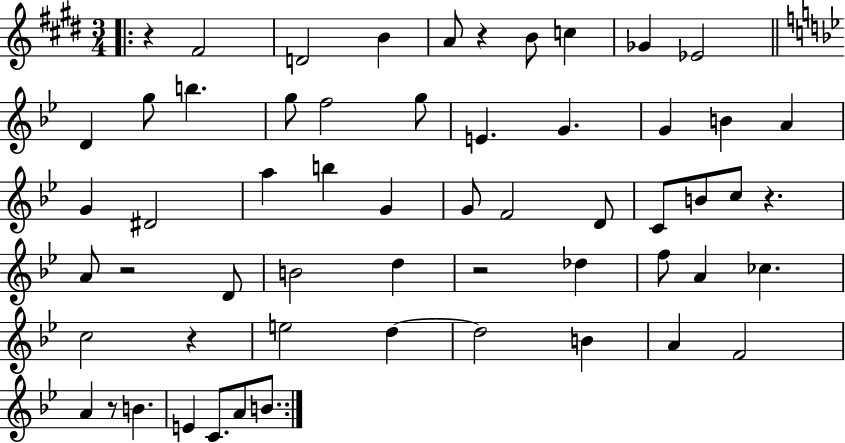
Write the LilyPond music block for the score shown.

{
  \clef treble
  \numericTimeSignature
  \time 3/4
  \key e \major
  \repeat volta 2 { \bar ".|:" r4 fis'2 | d'2 b'4 | a'8 r4 b'8 c''4 | ges'4 ees'2 | \break \bar "||" \break \key g \minor d'4 g''8 b''4. | g''8 f''2 g''8 | e'4. g'4. | g'4 b'4 a'4 | \break g'4 dis'2 | a''4 b''4 g'4 | g'8 f'2 d'8 | c'8 b'8 c''8 r4. | \break a'8 r2 d'8 | b'2 d''4 | r2 des''4 | f''8 a'4 ces''4. | \break c''2 r4 | e''2 d''4~ | d''2 b'4 | a'4 f'2 | \break a'4 r8 b'4. | e'4 c'8. a'8 b'8. | }
}